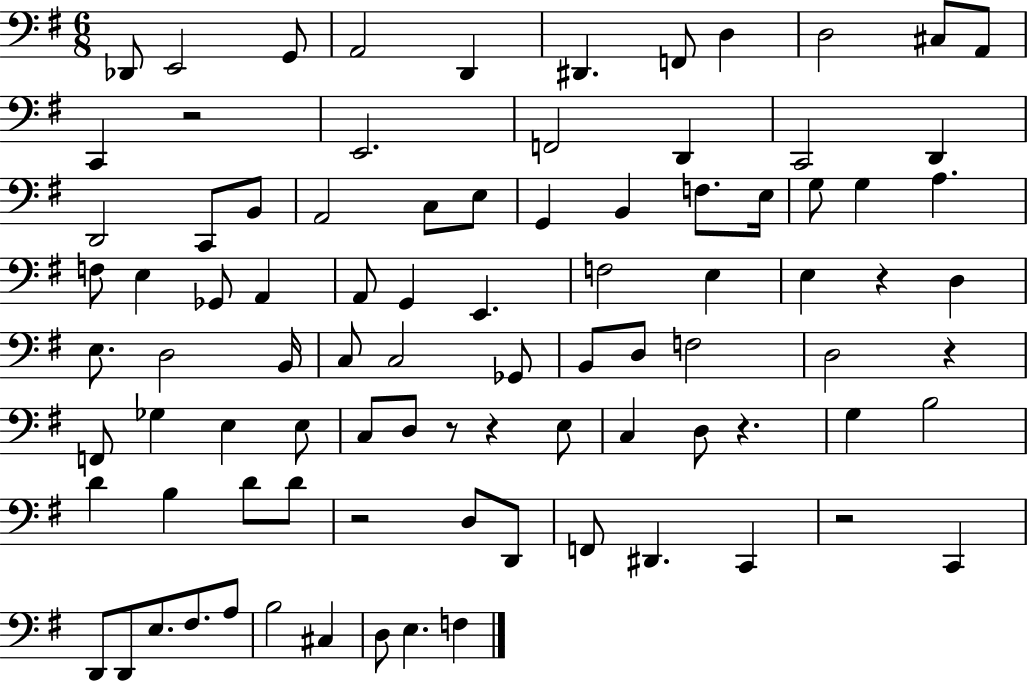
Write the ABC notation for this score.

X:1
T:
M:6/8
L:1/8
K:G clef=bass
_D,, E,,4 G,, | A,,4 D,,2 | ^D,,3 =F,, =D,2 | D,4 ^C, A,, |
C,,2 z4 | E,,6 | =F,,4 D,,2 | C,,4 D,,2 |
D,,4 C,, B,, | A,,4 C, E, | G,,2 B,,2 =F,3/2 E,/2 | G, G,2 A,3 |
=F, E,2 _G,, A,,2 | A,, G,,2 E,,3 | =F,4 E,2 | E,2 z2 D,2 |
E,3/2 D,4 B,,/2 | C, C,4 _G,, | B,, D, =F,4 | D,4 z2 |
=F,, _G,2 E,2 E, | C, D, z z2 E, | C,2 D, z3 | G,2 B,4 |
D2 B,2 D D | z4 D, D,, | =F,, ^D,,3 C,,2 | z4 C,,2 |
D,, D,, E,3/2 F,3/2 A, | B,4 ^C,2 | D, E,3 =F,2 |]